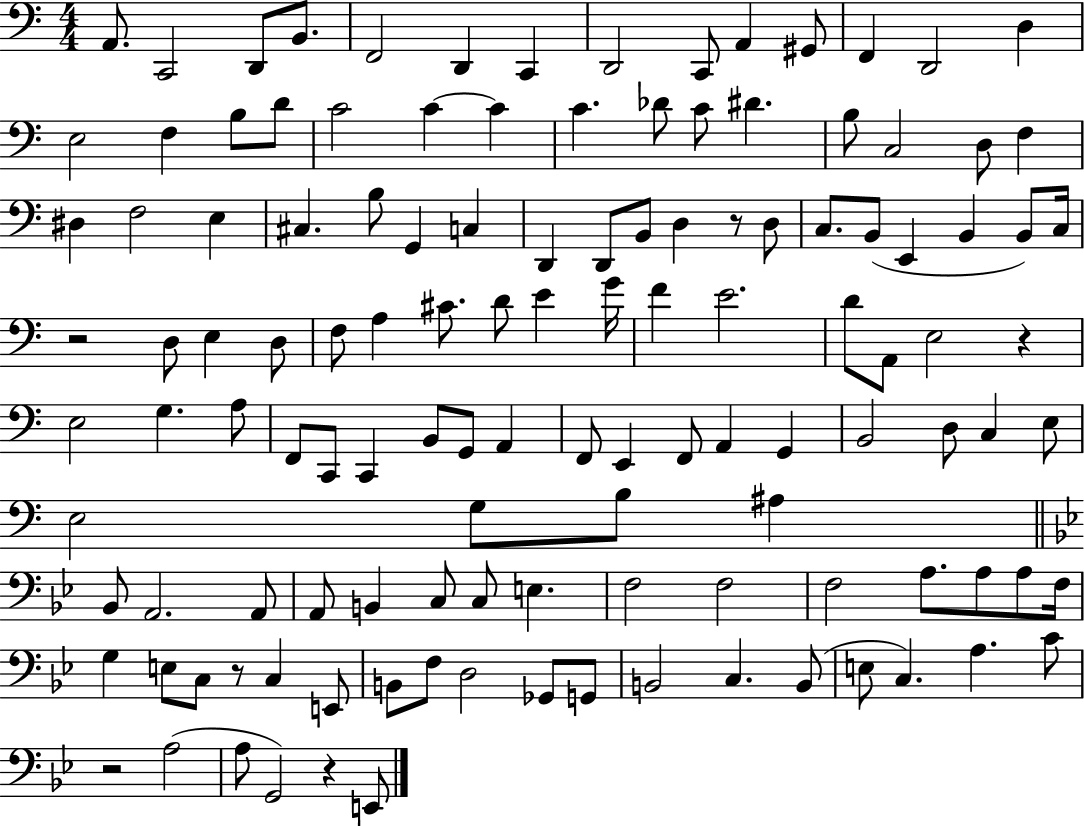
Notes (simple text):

A2/e. C2/h D2/e B2/e. F2/h D2/q C2/q D2/h C2/e A2/q G#2/e F2/q D2/h D3/q E3/h F3/q B3/e D4/e C4/h C4/q C4/q C4/q. Db4/e C4/e D#4/q. B3/e C3/h D3/e F3/q D#3/q F3/h E3/q C#3/q. B3/e G2/q C3/q D2/q D2/e B2/e D3/q R/e D3/e C3/e. B2/e E2/q B2/q B2/e C3/s R/h D3/e E3/q D3/e F3/e A3/q C#4/e. D4/e E4/q G4/s F4/q E4/h. D4/e A2/e E3/h R/q E3/h G3/q. A3/e F2/e C2/e C2/q B2/e G2/e A2/q F2/e E2/q F2/e A2/q G2/q B2/h D3/e C3/q E3/e E3/h G3/e B3/e A#3/q Bb2/e A2/h. A2/e A2/e B2/q C3/e C3/e E3/q. F3/h F3/h F3/h A3/e. A3/e A3/e F3/s G3/q E3/e C3/e R/e C3/q E2/e B2/e F3/e D3/h Gb2/e G2/e B2/h C3/q. B2/e E3/e C3/q. A3/q. C4/e R/h A3/h A3/e G2/h R/q E2/e